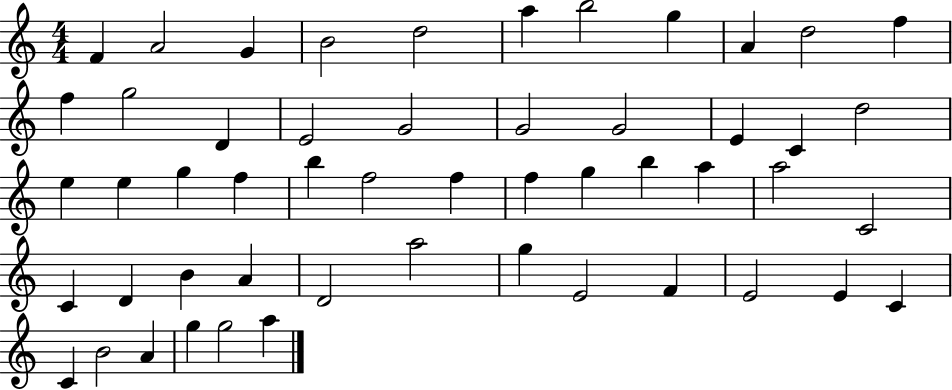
{
  \clef treble
  \numericTimeSignature
  \time 4/4
  \key c \major
  f'4 a'2 g'4 | b'2 d''2 | a''4 b''2 g''4 | a'4 d''2 f''4 | \break f''4 g''2 d'4 | e'2 g'2 | g'2 g'2 | e'4 c'4 d''2 | \break e''4 e''4 g''4 f''4 | b''4 f''2 f''4 | f''4 g''4 b''4 a''4 | a''2 c'2 | \break c'4 d'4 b'4 a'4 | d'2 a''2 | g''4 e'2 f'4 | e'2 e'4 c'4 | \break c'4 b'2 a'4 | g''4 g''2 a''4 | \bar "|."
}